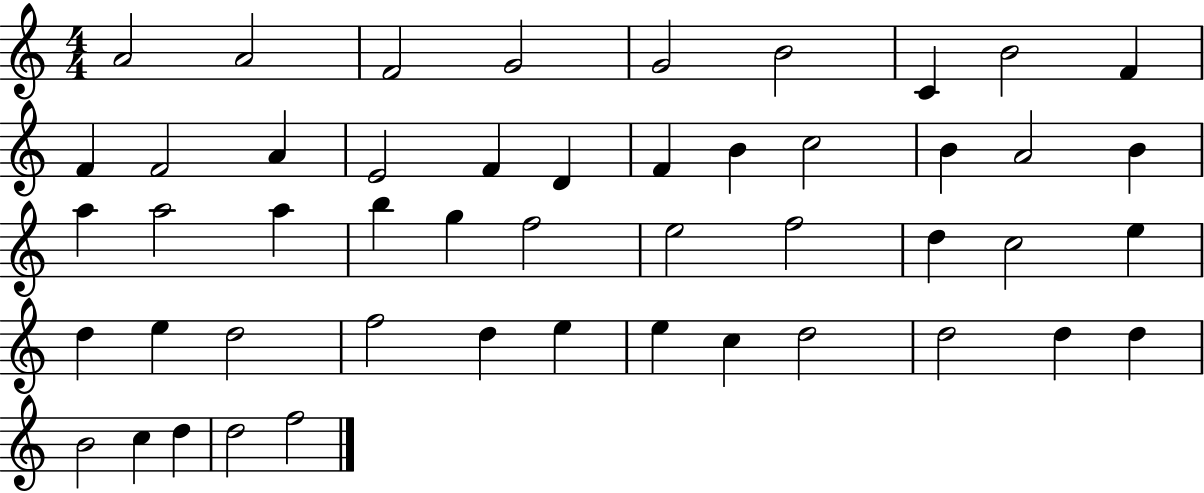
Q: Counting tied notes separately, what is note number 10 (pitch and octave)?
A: F4